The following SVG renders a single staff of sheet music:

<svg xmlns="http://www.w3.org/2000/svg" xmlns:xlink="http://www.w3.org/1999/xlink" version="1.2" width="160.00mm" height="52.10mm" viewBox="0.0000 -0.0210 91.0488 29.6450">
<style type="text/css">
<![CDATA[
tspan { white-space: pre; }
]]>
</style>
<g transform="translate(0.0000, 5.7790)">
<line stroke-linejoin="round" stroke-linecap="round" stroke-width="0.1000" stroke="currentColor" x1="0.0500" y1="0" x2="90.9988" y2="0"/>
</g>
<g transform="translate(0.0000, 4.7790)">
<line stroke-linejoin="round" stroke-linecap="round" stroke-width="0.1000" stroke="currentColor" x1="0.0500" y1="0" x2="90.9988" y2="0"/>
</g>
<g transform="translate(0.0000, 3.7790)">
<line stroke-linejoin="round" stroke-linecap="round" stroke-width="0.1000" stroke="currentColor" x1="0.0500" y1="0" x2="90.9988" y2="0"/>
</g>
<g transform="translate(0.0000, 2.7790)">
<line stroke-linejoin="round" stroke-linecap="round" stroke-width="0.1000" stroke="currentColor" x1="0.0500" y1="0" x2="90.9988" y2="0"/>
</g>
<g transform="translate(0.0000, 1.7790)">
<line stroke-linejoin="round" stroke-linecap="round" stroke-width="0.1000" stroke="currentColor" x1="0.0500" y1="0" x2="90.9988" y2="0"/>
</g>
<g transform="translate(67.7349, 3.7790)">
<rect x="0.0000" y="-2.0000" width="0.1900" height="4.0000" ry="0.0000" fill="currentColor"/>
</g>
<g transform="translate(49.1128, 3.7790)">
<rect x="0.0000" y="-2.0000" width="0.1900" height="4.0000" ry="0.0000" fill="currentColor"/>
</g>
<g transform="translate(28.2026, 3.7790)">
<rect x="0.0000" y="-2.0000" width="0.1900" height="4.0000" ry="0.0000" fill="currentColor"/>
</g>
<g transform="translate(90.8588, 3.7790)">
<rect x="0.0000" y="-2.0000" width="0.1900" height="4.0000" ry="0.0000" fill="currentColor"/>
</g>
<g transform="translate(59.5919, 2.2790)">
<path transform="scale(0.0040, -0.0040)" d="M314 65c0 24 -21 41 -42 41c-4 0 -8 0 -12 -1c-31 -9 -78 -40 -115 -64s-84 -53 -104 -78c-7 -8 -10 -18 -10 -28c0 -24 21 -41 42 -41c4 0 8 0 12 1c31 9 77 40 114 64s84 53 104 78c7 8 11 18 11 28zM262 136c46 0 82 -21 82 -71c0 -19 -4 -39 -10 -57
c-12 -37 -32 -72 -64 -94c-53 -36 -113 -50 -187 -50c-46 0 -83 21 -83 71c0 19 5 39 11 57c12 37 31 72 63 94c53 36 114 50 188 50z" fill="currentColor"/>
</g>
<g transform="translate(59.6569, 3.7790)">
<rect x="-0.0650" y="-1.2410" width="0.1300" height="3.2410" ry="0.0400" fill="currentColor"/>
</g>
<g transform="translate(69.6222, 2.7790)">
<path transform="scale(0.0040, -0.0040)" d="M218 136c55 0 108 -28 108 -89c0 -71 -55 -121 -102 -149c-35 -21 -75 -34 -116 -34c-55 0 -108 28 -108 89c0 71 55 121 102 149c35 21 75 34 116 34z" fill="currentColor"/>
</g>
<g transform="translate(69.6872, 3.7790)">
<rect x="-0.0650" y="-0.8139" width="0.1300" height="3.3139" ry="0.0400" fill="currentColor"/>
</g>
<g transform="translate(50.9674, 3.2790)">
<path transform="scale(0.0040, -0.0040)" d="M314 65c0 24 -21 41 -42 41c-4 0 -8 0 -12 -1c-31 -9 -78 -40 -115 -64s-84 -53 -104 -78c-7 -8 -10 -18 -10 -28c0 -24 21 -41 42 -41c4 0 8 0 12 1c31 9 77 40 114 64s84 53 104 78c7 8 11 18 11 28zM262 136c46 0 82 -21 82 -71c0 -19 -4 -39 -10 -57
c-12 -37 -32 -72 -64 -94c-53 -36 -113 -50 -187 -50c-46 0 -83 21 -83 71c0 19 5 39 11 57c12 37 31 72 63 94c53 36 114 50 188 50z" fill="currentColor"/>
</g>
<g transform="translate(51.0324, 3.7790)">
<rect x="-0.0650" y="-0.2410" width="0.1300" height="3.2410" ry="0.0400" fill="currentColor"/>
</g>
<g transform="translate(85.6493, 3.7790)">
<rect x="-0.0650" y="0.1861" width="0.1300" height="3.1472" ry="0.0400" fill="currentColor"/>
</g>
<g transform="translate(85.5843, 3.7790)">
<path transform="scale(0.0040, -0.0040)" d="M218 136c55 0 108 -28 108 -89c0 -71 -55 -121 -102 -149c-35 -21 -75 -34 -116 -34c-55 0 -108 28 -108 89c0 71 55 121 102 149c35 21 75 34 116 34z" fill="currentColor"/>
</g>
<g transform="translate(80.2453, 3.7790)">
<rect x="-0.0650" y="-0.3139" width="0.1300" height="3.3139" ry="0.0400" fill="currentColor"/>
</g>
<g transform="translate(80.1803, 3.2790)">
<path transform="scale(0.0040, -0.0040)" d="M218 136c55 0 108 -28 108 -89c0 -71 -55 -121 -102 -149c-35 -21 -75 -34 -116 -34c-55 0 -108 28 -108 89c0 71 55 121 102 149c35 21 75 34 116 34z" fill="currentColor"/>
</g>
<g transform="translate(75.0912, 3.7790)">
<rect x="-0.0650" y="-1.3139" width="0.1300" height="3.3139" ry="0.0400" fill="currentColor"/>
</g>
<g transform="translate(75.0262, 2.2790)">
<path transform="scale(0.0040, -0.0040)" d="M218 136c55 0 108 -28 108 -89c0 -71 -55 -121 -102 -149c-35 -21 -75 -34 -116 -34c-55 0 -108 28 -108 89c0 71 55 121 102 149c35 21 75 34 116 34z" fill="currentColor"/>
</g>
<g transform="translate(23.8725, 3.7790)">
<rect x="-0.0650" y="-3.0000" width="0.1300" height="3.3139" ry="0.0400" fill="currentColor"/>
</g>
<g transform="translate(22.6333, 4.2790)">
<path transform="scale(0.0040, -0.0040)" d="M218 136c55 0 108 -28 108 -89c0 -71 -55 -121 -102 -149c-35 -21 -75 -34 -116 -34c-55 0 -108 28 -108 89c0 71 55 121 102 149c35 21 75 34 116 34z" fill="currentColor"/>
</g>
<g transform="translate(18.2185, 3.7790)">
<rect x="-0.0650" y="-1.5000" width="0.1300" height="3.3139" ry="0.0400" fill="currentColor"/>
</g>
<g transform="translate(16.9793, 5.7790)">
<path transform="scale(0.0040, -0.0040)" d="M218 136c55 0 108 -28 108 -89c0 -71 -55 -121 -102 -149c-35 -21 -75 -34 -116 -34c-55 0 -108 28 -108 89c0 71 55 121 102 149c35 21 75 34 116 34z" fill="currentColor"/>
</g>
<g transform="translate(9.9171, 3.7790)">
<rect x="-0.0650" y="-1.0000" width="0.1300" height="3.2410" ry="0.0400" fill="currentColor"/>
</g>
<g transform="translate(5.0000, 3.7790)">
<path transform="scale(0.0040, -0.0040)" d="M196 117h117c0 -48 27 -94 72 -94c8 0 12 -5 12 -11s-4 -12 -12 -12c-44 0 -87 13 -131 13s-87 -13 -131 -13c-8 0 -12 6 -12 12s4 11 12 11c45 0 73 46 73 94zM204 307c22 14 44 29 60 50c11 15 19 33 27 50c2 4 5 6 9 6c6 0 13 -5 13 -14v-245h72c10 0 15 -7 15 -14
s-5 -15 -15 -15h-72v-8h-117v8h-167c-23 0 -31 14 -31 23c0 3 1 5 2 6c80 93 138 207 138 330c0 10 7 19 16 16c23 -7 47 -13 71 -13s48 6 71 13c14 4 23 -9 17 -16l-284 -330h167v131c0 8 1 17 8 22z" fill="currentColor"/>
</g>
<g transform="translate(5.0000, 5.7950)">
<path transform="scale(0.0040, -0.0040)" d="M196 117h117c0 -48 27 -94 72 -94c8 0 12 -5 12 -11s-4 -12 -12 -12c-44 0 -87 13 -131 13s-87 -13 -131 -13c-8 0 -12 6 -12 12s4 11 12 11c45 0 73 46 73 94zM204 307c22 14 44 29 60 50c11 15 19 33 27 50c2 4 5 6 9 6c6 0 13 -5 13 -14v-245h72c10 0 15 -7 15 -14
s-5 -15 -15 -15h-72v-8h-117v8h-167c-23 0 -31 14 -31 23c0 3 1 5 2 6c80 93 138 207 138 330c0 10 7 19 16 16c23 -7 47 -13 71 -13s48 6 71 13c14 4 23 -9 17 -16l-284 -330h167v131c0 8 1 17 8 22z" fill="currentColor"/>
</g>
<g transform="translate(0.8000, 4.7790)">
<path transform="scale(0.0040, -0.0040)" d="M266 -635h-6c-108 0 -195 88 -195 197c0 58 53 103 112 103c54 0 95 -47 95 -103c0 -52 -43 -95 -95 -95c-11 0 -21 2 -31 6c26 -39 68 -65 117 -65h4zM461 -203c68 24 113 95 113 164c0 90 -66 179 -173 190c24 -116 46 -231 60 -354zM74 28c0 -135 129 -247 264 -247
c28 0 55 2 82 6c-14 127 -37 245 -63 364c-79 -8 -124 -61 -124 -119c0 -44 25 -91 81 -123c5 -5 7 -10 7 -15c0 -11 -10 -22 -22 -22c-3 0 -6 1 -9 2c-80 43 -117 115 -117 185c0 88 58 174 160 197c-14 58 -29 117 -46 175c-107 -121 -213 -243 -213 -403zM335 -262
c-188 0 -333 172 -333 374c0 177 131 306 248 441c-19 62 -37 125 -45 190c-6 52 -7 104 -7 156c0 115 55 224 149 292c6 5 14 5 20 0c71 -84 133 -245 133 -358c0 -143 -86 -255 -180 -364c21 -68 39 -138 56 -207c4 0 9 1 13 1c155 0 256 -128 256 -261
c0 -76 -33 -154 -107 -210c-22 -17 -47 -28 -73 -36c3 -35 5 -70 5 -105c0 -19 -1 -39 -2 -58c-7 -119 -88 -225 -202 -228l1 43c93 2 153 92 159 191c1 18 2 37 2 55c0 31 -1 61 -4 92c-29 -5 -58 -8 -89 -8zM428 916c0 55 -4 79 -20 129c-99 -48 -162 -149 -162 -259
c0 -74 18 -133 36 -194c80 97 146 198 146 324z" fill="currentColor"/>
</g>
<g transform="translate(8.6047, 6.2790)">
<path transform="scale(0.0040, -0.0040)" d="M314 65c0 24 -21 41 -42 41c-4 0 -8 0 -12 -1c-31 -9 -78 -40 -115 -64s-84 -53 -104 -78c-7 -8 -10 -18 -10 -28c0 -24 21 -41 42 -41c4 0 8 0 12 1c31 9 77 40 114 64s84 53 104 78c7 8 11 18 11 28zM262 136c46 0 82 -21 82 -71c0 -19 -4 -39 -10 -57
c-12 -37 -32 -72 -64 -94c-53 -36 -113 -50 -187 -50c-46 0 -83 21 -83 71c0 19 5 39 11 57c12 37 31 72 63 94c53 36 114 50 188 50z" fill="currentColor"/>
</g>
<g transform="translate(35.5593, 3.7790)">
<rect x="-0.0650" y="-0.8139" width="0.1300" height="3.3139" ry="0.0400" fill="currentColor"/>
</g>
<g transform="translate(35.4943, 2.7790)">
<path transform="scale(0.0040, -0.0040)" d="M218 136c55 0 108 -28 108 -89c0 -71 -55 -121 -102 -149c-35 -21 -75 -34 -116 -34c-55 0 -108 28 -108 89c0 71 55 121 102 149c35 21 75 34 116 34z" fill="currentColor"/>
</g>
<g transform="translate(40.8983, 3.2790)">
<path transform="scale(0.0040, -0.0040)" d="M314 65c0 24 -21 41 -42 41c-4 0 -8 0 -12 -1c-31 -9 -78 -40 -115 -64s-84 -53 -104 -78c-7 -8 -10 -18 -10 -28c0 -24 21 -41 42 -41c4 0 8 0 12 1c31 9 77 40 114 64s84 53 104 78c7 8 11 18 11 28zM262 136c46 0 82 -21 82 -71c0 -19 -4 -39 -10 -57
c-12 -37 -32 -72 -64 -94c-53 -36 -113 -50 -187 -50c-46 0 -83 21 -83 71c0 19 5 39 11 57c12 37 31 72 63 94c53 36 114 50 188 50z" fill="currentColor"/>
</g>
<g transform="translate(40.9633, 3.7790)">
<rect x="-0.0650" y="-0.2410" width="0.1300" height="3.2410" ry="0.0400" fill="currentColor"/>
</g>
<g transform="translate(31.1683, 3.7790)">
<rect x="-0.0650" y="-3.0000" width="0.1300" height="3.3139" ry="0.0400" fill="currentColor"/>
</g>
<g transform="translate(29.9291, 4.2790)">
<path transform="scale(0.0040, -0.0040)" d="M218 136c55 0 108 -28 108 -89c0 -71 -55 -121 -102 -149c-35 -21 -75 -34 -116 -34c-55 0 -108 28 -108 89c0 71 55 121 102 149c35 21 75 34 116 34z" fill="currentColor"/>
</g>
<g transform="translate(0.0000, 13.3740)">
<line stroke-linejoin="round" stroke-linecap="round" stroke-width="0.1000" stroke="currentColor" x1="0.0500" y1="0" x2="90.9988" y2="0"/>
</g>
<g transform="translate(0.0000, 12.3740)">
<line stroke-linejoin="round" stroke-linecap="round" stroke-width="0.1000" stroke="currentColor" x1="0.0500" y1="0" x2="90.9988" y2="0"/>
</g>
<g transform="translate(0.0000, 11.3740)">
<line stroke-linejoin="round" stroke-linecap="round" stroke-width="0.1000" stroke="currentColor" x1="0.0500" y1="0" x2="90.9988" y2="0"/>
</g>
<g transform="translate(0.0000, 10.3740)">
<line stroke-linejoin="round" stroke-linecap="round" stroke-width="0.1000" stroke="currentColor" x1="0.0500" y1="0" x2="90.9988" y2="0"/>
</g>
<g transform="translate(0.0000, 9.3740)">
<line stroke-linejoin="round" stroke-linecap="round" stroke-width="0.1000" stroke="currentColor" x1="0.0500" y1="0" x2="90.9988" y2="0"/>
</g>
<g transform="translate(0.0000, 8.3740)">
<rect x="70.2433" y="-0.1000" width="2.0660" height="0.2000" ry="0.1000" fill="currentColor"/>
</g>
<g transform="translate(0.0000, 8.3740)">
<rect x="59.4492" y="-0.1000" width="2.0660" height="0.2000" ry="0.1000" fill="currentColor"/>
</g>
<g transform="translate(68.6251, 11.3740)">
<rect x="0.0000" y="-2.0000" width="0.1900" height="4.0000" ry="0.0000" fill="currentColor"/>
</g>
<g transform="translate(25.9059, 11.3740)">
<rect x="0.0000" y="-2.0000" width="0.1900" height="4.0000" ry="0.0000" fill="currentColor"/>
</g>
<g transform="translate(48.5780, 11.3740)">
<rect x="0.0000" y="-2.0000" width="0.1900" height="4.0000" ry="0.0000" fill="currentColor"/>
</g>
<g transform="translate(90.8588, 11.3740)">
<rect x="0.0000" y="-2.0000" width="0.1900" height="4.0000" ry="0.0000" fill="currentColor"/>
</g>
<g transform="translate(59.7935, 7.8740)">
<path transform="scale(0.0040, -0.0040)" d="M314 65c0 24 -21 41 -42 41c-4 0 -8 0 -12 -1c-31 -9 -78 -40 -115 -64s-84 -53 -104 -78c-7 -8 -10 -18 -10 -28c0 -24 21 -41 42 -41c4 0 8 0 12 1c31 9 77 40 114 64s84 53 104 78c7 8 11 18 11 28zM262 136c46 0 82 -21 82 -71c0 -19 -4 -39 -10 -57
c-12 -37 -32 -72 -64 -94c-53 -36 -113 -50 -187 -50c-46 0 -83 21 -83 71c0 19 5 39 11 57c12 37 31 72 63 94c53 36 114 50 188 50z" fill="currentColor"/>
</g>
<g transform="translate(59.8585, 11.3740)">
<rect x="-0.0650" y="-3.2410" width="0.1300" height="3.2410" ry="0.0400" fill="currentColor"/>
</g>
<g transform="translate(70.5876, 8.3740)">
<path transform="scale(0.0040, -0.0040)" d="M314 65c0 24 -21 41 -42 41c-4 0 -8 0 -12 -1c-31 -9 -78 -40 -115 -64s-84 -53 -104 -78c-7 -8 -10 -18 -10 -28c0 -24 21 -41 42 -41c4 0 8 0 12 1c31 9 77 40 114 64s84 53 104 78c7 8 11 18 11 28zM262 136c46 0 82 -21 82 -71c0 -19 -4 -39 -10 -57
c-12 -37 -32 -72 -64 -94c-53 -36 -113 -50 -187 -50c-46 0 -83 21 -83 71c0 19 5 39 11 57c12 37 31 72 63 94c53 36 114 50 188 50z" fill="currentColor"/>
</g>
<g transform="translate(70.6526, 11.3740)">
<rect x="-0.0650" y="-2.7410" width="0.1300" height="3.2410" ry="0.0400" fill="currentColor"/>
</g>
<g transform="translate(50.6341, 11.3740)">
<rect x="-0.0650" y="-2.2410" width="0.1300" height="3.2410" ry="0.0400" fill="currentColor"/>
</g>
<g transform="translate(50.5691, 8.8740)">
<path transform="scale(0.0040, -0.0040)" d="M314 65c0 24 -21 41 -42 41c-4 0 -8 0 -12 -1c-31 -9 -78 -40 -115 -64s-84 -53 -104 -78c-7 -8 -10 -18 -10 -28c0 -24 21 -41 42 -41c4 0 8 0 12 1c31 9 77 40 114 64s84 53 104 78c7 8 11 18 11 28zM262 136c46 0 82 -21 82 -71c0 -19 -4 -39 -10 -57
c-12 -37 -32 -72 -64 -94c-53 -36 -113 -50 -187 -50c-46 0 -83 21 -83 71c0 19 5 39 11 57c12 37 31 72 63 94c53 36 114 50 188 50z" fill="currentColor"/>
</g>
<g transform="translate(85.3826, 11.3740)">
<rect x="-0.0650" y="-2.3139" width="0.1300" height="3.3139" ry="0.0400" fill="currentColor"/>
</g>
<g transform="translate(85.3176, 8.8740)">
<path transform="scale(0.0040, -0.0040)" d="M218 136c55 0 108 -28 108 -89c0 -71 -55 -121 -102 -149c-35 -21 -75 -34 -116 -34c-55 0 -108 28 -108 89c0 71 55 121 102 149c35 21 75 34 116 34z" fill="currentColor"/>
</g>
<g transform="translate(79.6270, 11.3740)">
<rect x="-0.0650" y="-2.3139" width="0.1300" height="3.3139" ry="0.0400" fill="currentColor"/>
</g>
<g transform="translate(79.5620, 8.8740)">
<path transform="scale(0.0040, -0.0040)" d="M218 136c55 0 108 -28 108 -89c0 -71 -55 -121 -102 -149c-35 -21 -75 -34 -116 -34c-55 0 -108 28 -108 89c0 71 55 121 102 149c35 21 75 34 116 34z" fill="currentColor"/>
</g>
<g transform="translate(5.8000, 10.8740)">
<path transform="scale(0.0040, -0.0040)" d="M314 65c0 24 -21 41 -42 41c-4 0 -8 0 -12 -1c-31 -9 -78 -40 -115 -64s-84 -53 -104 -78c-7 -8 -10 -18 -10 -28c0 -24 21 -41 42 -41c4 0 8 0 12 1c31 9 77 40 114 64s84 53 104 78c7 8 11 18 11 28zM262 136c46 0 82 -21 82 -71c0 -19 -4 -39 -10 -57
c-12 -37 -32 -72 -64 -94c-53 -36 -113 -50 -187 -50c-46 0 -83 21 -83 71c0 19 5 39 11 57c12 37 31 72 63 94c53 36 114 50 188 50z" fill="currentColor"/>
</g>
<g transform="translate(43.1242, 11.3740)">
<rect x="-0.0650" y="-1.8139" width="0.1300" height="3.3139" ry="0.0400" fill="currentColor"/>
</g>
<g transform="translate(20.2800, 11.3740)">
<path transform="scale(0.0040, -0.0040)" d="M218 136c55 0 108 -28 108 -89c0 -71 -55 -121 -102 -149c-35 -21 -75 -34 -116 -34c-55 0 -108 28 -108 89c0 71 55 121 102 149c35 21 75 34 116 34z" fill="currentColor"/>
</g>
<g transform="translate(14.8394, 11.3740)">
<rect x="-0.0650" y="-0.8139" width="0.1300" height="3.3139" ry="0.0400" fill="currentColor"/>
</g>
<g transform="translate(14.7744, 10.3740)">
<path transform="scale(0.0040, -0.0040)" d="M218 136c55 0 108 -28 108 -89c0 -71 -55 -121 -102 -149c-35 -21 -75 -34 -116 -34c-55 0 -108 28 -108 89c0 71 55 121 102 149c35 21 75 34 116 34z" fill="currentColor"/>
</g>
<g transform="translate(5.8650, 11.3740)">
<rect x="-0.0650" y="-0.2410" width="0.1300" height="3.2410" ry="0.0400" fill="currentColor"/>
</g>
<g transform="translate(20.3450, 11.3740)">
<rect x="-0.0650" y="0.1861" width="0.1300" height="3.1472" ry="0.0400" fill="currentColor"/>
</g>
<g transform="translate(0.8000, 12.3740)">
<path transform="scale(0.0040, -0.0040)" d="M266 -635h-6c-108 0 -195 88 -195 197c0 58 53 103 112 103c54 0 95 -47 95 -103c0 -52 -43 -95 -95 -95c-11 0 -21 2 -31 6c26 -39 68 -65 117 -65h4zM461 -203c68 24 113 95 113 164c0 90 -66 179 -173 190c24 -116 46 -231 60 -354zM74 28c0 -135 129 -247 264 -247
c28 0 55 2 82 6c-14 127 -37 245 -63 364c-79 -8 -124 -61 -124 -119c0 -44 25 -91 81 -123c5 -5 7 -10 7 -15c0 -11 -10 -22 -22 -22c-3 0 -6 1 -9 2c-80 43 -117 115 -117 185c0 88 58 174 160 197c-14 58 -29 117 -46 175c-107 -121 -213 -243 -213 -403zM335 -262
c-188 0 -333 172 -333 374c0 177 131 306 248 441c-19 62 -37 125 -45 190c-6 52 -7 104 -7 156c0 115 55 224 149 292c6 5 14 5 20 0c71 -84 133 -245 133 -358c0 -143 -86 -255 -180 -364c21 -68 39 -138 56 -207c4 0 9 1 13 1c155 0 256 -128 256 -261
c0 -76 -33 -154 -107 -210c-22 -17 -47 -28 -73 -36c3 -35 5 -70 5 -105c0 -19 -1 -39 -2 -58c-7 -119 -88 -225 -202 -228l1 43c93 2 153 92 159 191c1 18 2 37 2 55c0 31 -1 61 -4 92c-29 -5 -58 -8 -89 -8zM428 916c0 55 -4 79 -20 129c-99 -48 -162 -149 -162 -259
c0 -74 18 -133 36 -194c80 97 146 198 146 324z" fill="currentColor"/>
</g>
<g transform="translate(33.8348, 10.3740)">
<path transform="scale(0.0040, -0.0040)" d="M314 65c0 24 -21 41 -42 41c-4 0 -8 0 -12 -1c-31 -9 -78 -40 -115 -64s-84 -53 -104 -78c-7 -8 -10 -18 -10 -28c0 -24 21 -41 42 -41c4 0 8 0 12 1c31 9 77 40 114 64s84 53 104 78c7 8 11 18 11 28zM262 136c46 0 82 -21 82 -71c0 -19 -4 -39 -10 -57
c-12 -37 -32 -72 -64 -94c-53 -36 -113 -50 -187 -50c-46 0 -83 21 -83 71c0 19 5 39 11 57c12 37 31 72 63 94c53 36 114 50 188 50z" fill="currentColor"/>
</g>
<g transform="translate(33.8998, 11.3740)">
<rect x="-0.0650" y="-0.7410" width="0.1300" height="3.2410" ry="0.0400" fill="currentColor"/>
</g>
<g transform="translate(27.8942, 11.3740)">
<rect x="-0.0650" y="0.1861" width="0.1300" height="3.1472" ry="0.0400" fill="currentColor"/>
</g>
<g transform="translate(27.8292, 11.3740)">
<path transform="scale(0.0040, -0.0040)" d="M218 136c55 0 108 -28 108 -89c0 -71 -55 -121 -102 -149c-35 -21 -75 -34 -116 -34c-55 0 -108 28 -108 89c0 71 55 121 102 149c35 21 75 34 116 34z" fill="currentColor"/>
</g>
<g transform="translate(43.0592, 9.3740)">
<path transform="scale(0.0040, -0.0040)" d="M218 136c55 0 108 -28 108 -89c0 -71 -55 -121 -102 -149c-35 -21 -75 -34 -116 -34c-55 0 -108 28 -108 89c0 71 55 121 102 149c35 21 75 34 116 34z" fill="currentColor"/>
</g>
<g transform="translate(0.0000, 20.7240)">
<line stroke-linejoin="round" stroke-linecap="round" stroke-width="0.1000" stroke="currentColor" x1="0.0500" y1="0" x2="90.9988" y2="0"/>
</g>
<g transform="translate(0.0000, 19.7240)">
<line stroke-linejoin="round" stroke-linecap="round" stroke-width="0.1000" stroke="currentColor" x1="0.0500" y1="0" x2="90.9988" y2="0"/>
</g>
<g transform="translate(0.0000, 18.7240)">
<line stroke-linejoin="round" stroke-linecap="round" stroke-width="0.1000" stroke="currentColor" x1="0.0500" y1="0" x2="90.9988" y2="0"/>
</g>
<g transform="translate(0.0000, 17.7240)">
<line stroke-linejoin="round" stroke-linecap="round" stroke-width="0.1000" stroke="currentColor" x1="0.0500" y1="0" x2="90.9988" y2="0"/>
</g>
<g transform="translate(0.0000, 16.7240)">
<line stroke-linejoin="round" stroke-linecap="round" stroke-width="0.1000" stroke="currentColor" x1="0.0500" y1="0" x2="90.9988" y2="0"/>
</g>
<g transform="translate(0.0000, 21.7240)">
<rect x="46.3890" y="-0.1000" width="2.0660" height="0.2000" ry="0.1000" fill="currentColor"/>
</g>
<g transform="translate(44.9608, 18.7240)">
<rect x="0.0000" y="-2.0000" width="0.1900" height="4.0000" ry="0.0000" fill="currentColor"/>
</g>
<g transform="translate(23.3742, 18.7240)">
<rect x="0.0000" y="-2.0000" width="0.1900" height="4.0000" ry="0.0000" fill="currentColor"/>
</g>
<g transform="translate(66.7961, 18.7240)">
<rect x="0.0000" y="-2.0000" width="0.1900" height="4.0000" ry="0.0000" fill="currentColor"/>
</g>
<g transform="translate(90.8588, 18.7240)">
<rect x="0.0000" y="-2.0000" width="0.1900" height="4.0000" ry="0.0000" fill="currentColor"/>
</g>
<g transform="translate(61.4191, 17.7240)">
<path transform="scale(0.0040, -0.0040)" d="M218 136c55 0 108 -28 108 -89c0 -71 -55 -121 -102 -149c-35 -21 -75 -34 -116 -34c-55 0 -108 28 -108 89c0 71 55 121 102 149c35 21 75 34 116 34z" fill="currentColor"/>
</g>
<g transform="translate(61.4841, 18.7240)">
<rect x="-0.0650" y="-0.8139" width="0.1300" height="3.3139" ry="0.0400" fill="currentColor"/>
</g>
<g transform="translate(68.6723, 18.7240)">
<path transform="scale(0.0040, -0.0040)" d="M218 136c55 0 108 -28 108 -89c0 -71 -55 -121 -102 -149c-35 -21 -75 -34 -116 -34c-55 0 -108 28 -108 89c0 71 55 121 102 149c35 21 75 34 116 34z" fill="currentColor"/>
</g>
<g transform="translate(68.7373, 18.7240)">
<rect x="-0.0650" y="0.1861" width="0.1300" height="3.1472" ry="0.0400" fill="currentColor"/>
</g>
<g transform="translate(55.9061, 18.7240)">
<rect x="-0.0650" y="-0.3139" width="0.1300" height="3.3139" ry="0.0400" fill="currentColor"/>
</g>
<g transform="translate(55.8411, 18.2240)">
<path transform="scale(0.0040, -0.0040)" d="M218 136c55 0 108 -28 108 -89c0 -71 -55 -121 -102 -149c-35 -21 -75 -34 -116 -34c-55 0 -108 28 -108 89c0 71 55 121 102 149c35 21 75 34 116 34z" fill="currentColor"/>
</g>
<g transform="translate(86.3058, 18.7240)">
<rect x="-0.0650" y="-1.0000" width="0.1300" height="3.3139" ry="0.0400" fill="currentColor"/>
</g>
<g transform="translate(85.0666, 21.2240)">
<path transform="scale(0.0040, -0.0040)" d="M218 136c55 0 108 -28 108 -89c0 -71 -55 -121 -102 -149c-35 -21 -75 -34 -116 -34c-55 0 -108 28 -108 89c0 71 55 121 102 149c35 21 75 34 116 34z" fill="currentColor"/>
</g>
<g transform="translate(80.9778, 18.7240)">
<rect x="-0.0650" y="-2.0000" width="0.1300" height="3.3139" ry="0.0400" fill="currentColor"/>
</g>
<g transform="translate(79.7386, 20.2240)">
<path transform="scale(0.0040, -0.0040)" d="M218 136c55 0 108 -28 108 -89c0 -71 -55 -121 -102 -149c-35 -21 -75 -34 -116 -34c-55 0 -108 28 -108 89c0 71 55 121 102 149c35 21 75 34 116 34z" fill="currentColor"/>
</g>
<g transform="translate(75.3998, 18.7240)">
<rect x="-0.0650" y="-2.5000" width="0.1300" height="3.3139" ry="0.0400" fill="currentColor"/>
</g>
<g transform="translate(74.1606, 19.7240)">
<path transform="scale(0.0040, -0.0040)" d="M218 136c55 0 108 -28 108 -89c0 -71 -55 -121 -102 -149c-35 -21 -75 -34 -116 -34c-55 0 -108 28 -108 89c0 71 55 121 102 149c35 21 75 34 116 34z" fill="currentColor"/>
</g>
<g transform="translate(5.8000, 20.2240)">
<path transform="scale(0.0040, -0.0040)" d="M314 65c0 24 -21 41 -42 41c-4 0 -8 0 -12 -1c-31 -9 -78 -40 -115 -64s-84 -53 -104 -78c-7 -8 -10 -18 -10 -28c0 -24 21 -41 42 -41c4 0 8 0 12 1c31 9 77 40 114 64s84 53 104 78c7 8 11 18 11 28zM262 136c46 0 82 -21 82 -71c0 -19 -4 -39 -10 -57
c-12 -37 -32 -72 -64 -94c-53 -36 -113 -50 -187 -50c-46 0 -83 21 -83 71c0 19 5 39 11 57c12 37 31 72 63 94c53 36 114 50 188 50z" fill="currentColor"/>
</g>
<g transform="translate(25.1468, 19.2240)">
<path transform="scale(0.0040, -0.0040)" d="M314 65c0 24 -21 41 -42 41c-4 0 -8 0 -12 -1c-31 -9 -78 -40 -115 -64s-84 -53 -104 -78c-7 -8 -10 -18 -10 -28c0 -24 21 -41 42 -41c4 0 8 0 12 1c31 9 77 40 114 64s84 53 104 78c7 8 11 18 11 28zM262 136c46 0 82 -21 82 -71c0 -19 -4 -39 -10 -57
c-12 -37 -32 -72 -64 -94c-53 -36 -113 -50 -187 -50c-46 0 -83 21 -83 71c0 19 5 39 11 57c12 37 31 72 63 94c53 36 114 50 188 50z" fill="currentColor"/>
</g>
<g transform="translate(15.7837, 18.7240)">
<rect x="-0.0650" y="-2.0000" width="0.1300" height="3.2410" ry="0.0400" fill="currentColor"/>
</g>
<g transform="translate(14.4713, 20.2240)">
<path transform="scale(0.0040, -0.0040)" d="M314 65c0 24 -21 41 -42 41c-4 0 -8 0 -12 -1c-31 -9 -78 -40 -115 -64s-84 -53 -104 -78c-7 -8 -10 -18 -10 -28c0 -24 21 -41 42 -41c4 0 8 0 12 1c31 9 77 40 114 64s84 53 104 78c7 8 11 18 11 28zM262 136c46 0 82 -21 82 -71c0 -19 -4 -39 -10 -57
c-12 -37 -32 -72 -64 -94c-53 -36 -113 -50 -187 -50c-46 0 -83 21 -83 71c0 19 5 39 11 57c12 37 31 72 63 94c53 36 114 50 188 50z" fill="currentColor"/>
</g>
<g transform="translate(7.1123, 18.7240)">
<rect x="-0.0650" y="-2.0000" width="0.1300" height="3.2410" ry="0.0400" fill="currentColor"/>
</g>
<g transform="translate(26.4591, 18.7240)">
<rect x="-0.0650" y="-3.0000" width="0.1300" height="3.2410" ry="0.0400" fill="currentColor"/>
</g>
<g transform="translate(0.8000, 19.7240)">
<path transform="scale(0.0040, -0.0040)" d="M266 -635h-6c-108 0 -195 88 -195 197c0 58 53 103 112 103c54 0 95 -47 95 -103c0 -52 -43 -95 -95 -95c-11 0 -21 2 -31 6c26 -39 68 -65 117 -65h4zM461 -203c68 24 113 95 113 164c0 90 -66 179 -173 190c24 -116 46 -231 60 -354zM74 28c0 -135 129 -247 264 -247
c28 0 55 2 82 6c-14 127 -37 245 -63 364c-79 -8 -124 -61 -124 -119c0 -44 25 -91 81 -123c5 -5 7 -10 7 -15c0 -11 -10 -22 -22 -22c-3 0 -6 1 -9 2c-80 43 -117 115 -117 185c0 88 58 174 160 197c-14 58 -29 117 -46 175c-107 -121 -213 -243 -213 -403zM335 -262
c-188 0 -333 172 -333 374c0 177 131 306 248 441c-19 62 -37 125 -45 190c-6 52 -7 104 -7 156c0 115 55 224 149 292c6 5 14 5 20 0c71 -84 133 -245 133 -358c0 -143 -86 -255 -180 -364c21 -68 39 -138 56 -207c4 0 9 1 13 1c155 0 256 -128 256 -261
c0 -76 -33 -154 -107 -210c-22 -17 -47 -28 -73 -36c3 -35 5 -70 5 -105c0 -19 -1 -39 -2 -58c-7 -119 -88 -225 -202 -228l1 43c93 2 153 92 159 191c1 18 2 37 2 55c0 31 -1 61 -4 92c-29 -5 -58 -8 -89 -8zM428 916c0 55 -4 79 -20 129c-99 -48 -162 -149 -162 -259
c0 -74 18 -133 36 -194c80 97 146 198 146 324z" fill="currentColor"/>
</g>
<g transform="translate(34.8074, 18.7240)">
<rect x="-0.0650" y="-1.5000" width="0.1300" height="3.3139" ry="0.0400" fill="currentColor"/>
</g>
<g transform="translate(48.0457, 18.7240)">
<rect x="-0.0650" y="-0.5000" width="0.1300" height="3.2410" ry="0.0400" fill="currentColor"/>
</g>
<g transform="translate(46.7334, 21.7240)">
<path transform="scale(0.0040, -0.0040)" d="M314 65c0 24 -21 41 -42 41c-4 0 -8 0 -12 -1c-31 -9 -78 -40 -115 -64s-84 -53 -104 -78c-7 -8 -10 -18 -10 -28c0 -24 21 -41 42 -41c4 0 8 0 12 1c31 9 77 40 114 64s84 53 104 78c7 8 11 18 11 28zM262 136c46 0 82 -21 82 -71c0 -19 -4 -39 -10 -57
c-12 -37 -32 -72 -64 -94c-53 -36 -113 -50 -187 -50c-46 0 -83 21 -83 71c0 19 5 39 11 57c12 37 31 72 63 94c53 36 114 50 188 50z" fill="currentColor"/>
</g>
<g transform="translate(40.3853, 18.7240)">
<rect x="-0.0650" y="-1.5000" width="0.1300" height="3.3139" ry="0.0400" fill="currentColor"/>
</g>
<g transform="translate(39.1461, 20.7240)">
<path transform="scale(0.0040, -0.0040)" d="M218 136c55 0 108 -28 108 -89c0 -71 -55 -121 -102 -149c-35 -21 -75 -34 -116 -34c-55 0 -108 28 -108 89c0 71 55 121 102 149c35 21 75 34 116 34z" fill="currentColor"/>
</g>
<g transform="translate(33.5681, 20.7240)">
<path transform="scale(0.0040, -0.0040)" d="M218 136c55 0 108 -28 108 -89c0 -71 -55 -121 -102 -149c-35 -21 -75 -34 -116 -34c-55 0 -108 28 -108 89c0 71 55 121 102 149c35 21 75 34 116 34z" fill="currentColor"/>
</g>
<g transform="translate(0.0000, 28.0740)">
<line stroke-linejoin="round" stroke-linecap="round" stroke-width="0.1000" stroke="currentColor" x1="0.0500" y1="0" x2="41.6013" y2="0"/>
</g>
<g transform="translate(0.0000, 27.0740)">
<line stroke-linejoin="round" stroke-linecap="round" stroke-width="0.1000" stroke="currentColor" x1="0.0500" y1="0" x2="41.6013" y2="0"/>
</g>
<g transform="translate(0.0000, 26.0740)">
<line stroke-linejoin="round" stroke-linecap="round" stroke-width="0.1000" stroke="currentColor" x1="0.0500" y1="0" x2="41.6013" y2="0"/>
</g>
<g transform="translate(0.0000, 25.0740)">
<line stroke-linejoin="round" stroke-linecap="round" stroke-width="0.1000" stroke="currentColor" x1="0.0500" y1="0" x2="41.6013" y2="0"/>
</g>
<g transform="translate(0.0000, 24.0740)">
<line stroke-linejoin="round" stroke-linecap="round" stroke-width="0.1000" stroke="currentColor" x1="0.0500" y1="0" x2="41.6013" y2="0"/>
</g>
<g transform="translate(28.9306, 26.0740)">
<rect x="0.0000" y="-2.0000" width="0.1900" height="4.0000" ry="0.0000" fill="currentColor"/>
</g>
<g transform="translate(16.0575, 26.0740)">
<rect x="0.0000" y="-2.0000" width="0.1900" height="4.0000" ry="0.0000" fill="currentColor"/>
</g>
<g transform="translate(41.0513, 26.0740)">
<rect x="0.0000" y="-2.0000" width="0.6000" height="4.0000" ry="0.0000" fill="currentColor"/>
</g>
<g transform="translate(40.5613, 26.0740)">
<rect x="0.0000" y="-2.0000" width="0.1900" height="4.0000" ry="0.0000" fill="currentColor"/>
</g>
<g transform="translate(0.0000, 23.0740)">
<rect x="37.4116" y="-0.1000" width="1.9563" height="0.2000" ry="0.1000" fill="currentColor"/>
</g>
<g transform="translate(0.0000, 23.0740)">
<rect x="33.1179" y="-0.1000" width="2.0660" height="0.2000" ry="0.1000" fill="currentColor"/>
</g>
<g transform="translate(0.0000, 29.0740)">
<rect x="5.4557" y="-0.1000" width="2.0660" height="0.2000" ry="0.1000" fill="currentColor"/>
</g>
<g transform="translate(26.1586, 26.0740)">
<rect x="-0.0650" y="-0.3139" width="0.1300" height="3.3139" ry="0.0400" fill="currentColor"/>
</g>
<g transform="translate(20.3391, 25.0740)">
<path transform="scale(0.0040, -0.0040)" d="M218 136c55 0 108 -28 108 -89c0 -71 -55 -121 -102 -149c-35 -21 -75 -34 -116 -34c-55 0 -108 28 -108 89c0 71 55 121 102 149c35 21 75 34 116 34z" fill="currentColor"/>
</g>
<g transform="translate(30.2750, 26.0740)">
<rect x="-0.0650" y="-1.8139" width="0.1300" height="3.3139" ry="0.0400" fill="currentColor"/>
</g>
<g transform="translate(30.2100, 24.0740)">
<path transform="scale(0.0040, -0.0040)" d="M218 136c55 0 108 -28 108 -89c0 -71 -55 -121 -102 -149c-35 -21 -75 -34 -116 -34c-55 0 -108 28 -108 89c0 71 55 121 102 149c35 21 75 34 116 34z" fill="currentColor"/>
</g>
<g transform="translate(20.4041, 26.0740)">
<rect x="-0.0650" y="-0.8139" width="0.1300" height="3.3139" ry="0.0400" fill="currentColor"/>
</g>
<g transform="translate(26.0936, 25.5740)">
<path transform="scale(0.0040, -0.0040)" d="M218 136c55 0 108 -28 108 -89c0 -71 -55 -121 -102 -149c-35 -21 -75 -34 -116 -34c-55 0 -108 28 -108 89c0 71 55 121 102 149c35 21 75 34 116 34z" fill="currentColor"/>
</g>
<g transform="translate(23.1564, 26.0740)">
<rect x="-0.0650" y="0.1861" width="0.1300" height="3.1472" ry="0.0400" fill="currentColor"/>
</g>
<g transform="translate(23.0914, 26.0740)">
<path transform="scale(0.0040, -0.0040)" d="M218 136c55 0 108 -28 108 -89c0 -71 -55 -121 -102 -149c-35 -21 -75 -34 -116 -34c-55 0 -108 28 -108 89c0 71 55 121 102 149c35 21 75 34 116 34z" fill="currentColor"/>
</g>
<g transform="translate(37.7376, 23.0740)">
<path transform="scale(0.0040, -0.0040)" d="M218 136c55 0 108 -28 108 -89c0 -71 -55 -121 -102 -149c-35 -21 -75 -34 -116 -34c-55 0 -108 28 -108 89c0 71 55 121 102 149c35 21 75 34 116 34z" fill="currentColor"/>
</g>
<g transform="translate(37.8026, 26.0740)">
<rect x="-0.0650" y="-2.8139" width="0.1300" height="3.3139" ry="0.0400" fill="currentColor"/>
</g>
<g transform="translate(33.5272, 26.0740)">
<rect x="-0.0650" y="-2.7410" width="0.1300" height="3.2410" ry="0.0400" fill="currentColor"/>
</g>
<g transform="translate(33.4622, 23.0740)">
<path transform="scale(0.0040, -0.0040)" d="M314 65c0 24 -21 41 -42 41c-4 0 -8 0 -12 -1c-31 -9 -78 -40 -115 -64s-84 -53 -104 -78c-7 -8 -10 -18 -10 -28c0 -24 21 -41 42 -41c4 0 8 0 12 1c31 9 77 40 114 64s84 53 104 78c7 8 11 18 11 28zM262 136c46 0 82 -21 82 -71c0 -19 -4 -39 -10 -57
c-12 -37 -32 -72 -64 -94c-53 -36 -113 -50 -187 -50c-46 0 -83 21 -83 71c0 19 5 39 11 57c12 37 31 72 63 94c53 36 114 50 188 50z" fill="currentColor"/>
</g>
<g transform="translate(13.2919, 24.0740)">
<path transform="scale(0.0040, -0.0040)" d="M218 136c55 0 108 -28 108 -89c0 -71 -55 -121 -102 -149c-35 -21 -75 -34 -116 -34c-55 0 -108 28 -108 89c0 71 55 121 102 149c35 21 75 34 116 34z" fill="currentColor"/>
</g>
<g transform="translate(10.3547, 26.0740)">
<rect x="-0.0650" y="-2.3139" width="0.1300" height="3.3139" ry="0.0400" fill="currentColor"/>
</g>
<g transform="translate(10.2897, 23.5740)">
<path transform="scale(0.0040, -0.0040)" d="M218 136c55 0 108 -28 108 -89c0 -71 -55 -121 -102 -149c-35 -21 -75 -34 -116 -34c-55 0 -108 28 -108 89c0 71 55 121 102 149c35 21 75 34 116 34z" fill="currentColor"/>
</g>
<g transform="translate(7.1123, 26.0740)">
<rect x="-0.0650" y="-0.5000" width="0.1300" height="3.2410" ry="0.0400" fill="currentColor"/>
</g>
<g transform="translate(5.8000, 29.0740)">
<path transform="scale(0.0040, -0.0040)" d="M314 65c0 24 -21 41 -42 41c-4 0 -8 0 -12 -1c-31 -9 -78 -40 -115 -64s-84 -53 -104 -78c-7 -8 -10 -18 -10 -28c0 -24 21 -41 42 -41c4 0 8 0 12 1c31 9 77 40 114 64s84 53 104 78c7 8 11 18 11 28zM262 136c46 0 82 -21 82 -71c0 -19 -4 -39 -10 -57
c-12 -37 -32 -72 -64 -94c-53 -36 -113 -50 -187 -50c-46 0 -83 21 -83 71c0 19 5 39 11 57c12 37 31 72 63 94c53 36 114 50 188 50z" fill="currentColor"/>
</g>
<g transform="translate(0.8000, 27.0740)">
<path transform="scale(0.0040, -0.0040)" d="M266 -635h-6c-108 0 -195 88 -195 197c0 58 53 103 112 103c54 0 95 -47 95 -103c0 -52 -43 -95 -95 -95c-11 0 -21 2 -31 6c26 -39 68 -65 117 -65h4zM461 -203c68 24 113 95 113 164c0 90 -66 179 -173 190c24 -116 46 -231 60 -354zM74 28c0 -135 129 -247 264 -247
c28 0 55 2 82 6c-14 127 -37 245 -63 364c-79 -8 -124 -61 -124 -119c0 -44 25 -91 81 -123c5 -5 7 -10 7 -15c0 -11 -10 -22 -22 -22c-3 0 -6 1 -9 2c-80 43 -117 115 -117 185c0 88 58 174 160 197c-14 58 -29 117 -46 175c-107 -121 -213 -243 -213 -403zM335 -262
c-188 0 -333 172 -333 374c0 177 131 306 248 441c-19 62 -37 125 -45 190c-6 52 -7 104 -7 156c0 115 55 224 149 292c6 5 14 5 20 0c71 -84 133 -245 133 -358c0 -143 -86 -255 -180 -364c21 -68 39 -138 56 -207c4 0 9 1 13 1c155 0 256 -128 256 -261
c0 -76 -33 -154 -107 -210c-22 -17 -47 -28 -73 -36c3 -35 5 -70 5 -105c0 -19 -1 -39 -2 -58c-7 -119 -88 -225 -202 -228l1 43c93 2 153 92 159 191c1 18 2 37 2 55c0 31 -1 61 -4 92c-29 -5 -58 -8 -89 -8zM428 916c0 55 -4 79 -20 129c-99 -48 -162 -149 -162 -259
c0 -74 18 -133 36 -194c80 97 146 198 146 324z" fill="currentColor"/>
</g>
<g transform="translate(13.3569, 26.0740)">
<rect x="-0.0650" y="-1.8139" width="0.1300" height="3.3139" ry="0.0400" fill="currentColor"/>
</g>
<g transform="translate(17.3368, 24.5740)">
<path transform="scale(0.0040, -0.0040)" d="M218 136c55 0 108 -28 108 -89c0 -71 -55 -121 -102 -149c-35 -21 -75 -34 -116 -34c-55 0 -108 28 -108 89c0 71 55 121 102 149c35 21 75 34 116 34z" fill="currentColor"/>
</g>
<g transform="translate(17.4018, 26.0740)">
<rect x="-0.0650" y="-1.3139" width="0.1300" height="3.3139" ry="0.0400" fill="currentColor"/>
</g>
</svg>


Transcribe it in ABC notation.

X:1
T:
M:4/4
L:1/8
K:C
D4 E2 A2 | A2 d2 c4 | c4 e4 | d2 e2 c2 B2 |
c4 d2 B2 | B2 d4 f2 | g4 b4 | a4 g2 g2 |
F4 F4 | A4 E2 E2 | C4 c2 d2 | B2 G2 F2 D2 |
C4 g2 f2 | e2 d2 B2 c2 | f2 a4 a2 |]